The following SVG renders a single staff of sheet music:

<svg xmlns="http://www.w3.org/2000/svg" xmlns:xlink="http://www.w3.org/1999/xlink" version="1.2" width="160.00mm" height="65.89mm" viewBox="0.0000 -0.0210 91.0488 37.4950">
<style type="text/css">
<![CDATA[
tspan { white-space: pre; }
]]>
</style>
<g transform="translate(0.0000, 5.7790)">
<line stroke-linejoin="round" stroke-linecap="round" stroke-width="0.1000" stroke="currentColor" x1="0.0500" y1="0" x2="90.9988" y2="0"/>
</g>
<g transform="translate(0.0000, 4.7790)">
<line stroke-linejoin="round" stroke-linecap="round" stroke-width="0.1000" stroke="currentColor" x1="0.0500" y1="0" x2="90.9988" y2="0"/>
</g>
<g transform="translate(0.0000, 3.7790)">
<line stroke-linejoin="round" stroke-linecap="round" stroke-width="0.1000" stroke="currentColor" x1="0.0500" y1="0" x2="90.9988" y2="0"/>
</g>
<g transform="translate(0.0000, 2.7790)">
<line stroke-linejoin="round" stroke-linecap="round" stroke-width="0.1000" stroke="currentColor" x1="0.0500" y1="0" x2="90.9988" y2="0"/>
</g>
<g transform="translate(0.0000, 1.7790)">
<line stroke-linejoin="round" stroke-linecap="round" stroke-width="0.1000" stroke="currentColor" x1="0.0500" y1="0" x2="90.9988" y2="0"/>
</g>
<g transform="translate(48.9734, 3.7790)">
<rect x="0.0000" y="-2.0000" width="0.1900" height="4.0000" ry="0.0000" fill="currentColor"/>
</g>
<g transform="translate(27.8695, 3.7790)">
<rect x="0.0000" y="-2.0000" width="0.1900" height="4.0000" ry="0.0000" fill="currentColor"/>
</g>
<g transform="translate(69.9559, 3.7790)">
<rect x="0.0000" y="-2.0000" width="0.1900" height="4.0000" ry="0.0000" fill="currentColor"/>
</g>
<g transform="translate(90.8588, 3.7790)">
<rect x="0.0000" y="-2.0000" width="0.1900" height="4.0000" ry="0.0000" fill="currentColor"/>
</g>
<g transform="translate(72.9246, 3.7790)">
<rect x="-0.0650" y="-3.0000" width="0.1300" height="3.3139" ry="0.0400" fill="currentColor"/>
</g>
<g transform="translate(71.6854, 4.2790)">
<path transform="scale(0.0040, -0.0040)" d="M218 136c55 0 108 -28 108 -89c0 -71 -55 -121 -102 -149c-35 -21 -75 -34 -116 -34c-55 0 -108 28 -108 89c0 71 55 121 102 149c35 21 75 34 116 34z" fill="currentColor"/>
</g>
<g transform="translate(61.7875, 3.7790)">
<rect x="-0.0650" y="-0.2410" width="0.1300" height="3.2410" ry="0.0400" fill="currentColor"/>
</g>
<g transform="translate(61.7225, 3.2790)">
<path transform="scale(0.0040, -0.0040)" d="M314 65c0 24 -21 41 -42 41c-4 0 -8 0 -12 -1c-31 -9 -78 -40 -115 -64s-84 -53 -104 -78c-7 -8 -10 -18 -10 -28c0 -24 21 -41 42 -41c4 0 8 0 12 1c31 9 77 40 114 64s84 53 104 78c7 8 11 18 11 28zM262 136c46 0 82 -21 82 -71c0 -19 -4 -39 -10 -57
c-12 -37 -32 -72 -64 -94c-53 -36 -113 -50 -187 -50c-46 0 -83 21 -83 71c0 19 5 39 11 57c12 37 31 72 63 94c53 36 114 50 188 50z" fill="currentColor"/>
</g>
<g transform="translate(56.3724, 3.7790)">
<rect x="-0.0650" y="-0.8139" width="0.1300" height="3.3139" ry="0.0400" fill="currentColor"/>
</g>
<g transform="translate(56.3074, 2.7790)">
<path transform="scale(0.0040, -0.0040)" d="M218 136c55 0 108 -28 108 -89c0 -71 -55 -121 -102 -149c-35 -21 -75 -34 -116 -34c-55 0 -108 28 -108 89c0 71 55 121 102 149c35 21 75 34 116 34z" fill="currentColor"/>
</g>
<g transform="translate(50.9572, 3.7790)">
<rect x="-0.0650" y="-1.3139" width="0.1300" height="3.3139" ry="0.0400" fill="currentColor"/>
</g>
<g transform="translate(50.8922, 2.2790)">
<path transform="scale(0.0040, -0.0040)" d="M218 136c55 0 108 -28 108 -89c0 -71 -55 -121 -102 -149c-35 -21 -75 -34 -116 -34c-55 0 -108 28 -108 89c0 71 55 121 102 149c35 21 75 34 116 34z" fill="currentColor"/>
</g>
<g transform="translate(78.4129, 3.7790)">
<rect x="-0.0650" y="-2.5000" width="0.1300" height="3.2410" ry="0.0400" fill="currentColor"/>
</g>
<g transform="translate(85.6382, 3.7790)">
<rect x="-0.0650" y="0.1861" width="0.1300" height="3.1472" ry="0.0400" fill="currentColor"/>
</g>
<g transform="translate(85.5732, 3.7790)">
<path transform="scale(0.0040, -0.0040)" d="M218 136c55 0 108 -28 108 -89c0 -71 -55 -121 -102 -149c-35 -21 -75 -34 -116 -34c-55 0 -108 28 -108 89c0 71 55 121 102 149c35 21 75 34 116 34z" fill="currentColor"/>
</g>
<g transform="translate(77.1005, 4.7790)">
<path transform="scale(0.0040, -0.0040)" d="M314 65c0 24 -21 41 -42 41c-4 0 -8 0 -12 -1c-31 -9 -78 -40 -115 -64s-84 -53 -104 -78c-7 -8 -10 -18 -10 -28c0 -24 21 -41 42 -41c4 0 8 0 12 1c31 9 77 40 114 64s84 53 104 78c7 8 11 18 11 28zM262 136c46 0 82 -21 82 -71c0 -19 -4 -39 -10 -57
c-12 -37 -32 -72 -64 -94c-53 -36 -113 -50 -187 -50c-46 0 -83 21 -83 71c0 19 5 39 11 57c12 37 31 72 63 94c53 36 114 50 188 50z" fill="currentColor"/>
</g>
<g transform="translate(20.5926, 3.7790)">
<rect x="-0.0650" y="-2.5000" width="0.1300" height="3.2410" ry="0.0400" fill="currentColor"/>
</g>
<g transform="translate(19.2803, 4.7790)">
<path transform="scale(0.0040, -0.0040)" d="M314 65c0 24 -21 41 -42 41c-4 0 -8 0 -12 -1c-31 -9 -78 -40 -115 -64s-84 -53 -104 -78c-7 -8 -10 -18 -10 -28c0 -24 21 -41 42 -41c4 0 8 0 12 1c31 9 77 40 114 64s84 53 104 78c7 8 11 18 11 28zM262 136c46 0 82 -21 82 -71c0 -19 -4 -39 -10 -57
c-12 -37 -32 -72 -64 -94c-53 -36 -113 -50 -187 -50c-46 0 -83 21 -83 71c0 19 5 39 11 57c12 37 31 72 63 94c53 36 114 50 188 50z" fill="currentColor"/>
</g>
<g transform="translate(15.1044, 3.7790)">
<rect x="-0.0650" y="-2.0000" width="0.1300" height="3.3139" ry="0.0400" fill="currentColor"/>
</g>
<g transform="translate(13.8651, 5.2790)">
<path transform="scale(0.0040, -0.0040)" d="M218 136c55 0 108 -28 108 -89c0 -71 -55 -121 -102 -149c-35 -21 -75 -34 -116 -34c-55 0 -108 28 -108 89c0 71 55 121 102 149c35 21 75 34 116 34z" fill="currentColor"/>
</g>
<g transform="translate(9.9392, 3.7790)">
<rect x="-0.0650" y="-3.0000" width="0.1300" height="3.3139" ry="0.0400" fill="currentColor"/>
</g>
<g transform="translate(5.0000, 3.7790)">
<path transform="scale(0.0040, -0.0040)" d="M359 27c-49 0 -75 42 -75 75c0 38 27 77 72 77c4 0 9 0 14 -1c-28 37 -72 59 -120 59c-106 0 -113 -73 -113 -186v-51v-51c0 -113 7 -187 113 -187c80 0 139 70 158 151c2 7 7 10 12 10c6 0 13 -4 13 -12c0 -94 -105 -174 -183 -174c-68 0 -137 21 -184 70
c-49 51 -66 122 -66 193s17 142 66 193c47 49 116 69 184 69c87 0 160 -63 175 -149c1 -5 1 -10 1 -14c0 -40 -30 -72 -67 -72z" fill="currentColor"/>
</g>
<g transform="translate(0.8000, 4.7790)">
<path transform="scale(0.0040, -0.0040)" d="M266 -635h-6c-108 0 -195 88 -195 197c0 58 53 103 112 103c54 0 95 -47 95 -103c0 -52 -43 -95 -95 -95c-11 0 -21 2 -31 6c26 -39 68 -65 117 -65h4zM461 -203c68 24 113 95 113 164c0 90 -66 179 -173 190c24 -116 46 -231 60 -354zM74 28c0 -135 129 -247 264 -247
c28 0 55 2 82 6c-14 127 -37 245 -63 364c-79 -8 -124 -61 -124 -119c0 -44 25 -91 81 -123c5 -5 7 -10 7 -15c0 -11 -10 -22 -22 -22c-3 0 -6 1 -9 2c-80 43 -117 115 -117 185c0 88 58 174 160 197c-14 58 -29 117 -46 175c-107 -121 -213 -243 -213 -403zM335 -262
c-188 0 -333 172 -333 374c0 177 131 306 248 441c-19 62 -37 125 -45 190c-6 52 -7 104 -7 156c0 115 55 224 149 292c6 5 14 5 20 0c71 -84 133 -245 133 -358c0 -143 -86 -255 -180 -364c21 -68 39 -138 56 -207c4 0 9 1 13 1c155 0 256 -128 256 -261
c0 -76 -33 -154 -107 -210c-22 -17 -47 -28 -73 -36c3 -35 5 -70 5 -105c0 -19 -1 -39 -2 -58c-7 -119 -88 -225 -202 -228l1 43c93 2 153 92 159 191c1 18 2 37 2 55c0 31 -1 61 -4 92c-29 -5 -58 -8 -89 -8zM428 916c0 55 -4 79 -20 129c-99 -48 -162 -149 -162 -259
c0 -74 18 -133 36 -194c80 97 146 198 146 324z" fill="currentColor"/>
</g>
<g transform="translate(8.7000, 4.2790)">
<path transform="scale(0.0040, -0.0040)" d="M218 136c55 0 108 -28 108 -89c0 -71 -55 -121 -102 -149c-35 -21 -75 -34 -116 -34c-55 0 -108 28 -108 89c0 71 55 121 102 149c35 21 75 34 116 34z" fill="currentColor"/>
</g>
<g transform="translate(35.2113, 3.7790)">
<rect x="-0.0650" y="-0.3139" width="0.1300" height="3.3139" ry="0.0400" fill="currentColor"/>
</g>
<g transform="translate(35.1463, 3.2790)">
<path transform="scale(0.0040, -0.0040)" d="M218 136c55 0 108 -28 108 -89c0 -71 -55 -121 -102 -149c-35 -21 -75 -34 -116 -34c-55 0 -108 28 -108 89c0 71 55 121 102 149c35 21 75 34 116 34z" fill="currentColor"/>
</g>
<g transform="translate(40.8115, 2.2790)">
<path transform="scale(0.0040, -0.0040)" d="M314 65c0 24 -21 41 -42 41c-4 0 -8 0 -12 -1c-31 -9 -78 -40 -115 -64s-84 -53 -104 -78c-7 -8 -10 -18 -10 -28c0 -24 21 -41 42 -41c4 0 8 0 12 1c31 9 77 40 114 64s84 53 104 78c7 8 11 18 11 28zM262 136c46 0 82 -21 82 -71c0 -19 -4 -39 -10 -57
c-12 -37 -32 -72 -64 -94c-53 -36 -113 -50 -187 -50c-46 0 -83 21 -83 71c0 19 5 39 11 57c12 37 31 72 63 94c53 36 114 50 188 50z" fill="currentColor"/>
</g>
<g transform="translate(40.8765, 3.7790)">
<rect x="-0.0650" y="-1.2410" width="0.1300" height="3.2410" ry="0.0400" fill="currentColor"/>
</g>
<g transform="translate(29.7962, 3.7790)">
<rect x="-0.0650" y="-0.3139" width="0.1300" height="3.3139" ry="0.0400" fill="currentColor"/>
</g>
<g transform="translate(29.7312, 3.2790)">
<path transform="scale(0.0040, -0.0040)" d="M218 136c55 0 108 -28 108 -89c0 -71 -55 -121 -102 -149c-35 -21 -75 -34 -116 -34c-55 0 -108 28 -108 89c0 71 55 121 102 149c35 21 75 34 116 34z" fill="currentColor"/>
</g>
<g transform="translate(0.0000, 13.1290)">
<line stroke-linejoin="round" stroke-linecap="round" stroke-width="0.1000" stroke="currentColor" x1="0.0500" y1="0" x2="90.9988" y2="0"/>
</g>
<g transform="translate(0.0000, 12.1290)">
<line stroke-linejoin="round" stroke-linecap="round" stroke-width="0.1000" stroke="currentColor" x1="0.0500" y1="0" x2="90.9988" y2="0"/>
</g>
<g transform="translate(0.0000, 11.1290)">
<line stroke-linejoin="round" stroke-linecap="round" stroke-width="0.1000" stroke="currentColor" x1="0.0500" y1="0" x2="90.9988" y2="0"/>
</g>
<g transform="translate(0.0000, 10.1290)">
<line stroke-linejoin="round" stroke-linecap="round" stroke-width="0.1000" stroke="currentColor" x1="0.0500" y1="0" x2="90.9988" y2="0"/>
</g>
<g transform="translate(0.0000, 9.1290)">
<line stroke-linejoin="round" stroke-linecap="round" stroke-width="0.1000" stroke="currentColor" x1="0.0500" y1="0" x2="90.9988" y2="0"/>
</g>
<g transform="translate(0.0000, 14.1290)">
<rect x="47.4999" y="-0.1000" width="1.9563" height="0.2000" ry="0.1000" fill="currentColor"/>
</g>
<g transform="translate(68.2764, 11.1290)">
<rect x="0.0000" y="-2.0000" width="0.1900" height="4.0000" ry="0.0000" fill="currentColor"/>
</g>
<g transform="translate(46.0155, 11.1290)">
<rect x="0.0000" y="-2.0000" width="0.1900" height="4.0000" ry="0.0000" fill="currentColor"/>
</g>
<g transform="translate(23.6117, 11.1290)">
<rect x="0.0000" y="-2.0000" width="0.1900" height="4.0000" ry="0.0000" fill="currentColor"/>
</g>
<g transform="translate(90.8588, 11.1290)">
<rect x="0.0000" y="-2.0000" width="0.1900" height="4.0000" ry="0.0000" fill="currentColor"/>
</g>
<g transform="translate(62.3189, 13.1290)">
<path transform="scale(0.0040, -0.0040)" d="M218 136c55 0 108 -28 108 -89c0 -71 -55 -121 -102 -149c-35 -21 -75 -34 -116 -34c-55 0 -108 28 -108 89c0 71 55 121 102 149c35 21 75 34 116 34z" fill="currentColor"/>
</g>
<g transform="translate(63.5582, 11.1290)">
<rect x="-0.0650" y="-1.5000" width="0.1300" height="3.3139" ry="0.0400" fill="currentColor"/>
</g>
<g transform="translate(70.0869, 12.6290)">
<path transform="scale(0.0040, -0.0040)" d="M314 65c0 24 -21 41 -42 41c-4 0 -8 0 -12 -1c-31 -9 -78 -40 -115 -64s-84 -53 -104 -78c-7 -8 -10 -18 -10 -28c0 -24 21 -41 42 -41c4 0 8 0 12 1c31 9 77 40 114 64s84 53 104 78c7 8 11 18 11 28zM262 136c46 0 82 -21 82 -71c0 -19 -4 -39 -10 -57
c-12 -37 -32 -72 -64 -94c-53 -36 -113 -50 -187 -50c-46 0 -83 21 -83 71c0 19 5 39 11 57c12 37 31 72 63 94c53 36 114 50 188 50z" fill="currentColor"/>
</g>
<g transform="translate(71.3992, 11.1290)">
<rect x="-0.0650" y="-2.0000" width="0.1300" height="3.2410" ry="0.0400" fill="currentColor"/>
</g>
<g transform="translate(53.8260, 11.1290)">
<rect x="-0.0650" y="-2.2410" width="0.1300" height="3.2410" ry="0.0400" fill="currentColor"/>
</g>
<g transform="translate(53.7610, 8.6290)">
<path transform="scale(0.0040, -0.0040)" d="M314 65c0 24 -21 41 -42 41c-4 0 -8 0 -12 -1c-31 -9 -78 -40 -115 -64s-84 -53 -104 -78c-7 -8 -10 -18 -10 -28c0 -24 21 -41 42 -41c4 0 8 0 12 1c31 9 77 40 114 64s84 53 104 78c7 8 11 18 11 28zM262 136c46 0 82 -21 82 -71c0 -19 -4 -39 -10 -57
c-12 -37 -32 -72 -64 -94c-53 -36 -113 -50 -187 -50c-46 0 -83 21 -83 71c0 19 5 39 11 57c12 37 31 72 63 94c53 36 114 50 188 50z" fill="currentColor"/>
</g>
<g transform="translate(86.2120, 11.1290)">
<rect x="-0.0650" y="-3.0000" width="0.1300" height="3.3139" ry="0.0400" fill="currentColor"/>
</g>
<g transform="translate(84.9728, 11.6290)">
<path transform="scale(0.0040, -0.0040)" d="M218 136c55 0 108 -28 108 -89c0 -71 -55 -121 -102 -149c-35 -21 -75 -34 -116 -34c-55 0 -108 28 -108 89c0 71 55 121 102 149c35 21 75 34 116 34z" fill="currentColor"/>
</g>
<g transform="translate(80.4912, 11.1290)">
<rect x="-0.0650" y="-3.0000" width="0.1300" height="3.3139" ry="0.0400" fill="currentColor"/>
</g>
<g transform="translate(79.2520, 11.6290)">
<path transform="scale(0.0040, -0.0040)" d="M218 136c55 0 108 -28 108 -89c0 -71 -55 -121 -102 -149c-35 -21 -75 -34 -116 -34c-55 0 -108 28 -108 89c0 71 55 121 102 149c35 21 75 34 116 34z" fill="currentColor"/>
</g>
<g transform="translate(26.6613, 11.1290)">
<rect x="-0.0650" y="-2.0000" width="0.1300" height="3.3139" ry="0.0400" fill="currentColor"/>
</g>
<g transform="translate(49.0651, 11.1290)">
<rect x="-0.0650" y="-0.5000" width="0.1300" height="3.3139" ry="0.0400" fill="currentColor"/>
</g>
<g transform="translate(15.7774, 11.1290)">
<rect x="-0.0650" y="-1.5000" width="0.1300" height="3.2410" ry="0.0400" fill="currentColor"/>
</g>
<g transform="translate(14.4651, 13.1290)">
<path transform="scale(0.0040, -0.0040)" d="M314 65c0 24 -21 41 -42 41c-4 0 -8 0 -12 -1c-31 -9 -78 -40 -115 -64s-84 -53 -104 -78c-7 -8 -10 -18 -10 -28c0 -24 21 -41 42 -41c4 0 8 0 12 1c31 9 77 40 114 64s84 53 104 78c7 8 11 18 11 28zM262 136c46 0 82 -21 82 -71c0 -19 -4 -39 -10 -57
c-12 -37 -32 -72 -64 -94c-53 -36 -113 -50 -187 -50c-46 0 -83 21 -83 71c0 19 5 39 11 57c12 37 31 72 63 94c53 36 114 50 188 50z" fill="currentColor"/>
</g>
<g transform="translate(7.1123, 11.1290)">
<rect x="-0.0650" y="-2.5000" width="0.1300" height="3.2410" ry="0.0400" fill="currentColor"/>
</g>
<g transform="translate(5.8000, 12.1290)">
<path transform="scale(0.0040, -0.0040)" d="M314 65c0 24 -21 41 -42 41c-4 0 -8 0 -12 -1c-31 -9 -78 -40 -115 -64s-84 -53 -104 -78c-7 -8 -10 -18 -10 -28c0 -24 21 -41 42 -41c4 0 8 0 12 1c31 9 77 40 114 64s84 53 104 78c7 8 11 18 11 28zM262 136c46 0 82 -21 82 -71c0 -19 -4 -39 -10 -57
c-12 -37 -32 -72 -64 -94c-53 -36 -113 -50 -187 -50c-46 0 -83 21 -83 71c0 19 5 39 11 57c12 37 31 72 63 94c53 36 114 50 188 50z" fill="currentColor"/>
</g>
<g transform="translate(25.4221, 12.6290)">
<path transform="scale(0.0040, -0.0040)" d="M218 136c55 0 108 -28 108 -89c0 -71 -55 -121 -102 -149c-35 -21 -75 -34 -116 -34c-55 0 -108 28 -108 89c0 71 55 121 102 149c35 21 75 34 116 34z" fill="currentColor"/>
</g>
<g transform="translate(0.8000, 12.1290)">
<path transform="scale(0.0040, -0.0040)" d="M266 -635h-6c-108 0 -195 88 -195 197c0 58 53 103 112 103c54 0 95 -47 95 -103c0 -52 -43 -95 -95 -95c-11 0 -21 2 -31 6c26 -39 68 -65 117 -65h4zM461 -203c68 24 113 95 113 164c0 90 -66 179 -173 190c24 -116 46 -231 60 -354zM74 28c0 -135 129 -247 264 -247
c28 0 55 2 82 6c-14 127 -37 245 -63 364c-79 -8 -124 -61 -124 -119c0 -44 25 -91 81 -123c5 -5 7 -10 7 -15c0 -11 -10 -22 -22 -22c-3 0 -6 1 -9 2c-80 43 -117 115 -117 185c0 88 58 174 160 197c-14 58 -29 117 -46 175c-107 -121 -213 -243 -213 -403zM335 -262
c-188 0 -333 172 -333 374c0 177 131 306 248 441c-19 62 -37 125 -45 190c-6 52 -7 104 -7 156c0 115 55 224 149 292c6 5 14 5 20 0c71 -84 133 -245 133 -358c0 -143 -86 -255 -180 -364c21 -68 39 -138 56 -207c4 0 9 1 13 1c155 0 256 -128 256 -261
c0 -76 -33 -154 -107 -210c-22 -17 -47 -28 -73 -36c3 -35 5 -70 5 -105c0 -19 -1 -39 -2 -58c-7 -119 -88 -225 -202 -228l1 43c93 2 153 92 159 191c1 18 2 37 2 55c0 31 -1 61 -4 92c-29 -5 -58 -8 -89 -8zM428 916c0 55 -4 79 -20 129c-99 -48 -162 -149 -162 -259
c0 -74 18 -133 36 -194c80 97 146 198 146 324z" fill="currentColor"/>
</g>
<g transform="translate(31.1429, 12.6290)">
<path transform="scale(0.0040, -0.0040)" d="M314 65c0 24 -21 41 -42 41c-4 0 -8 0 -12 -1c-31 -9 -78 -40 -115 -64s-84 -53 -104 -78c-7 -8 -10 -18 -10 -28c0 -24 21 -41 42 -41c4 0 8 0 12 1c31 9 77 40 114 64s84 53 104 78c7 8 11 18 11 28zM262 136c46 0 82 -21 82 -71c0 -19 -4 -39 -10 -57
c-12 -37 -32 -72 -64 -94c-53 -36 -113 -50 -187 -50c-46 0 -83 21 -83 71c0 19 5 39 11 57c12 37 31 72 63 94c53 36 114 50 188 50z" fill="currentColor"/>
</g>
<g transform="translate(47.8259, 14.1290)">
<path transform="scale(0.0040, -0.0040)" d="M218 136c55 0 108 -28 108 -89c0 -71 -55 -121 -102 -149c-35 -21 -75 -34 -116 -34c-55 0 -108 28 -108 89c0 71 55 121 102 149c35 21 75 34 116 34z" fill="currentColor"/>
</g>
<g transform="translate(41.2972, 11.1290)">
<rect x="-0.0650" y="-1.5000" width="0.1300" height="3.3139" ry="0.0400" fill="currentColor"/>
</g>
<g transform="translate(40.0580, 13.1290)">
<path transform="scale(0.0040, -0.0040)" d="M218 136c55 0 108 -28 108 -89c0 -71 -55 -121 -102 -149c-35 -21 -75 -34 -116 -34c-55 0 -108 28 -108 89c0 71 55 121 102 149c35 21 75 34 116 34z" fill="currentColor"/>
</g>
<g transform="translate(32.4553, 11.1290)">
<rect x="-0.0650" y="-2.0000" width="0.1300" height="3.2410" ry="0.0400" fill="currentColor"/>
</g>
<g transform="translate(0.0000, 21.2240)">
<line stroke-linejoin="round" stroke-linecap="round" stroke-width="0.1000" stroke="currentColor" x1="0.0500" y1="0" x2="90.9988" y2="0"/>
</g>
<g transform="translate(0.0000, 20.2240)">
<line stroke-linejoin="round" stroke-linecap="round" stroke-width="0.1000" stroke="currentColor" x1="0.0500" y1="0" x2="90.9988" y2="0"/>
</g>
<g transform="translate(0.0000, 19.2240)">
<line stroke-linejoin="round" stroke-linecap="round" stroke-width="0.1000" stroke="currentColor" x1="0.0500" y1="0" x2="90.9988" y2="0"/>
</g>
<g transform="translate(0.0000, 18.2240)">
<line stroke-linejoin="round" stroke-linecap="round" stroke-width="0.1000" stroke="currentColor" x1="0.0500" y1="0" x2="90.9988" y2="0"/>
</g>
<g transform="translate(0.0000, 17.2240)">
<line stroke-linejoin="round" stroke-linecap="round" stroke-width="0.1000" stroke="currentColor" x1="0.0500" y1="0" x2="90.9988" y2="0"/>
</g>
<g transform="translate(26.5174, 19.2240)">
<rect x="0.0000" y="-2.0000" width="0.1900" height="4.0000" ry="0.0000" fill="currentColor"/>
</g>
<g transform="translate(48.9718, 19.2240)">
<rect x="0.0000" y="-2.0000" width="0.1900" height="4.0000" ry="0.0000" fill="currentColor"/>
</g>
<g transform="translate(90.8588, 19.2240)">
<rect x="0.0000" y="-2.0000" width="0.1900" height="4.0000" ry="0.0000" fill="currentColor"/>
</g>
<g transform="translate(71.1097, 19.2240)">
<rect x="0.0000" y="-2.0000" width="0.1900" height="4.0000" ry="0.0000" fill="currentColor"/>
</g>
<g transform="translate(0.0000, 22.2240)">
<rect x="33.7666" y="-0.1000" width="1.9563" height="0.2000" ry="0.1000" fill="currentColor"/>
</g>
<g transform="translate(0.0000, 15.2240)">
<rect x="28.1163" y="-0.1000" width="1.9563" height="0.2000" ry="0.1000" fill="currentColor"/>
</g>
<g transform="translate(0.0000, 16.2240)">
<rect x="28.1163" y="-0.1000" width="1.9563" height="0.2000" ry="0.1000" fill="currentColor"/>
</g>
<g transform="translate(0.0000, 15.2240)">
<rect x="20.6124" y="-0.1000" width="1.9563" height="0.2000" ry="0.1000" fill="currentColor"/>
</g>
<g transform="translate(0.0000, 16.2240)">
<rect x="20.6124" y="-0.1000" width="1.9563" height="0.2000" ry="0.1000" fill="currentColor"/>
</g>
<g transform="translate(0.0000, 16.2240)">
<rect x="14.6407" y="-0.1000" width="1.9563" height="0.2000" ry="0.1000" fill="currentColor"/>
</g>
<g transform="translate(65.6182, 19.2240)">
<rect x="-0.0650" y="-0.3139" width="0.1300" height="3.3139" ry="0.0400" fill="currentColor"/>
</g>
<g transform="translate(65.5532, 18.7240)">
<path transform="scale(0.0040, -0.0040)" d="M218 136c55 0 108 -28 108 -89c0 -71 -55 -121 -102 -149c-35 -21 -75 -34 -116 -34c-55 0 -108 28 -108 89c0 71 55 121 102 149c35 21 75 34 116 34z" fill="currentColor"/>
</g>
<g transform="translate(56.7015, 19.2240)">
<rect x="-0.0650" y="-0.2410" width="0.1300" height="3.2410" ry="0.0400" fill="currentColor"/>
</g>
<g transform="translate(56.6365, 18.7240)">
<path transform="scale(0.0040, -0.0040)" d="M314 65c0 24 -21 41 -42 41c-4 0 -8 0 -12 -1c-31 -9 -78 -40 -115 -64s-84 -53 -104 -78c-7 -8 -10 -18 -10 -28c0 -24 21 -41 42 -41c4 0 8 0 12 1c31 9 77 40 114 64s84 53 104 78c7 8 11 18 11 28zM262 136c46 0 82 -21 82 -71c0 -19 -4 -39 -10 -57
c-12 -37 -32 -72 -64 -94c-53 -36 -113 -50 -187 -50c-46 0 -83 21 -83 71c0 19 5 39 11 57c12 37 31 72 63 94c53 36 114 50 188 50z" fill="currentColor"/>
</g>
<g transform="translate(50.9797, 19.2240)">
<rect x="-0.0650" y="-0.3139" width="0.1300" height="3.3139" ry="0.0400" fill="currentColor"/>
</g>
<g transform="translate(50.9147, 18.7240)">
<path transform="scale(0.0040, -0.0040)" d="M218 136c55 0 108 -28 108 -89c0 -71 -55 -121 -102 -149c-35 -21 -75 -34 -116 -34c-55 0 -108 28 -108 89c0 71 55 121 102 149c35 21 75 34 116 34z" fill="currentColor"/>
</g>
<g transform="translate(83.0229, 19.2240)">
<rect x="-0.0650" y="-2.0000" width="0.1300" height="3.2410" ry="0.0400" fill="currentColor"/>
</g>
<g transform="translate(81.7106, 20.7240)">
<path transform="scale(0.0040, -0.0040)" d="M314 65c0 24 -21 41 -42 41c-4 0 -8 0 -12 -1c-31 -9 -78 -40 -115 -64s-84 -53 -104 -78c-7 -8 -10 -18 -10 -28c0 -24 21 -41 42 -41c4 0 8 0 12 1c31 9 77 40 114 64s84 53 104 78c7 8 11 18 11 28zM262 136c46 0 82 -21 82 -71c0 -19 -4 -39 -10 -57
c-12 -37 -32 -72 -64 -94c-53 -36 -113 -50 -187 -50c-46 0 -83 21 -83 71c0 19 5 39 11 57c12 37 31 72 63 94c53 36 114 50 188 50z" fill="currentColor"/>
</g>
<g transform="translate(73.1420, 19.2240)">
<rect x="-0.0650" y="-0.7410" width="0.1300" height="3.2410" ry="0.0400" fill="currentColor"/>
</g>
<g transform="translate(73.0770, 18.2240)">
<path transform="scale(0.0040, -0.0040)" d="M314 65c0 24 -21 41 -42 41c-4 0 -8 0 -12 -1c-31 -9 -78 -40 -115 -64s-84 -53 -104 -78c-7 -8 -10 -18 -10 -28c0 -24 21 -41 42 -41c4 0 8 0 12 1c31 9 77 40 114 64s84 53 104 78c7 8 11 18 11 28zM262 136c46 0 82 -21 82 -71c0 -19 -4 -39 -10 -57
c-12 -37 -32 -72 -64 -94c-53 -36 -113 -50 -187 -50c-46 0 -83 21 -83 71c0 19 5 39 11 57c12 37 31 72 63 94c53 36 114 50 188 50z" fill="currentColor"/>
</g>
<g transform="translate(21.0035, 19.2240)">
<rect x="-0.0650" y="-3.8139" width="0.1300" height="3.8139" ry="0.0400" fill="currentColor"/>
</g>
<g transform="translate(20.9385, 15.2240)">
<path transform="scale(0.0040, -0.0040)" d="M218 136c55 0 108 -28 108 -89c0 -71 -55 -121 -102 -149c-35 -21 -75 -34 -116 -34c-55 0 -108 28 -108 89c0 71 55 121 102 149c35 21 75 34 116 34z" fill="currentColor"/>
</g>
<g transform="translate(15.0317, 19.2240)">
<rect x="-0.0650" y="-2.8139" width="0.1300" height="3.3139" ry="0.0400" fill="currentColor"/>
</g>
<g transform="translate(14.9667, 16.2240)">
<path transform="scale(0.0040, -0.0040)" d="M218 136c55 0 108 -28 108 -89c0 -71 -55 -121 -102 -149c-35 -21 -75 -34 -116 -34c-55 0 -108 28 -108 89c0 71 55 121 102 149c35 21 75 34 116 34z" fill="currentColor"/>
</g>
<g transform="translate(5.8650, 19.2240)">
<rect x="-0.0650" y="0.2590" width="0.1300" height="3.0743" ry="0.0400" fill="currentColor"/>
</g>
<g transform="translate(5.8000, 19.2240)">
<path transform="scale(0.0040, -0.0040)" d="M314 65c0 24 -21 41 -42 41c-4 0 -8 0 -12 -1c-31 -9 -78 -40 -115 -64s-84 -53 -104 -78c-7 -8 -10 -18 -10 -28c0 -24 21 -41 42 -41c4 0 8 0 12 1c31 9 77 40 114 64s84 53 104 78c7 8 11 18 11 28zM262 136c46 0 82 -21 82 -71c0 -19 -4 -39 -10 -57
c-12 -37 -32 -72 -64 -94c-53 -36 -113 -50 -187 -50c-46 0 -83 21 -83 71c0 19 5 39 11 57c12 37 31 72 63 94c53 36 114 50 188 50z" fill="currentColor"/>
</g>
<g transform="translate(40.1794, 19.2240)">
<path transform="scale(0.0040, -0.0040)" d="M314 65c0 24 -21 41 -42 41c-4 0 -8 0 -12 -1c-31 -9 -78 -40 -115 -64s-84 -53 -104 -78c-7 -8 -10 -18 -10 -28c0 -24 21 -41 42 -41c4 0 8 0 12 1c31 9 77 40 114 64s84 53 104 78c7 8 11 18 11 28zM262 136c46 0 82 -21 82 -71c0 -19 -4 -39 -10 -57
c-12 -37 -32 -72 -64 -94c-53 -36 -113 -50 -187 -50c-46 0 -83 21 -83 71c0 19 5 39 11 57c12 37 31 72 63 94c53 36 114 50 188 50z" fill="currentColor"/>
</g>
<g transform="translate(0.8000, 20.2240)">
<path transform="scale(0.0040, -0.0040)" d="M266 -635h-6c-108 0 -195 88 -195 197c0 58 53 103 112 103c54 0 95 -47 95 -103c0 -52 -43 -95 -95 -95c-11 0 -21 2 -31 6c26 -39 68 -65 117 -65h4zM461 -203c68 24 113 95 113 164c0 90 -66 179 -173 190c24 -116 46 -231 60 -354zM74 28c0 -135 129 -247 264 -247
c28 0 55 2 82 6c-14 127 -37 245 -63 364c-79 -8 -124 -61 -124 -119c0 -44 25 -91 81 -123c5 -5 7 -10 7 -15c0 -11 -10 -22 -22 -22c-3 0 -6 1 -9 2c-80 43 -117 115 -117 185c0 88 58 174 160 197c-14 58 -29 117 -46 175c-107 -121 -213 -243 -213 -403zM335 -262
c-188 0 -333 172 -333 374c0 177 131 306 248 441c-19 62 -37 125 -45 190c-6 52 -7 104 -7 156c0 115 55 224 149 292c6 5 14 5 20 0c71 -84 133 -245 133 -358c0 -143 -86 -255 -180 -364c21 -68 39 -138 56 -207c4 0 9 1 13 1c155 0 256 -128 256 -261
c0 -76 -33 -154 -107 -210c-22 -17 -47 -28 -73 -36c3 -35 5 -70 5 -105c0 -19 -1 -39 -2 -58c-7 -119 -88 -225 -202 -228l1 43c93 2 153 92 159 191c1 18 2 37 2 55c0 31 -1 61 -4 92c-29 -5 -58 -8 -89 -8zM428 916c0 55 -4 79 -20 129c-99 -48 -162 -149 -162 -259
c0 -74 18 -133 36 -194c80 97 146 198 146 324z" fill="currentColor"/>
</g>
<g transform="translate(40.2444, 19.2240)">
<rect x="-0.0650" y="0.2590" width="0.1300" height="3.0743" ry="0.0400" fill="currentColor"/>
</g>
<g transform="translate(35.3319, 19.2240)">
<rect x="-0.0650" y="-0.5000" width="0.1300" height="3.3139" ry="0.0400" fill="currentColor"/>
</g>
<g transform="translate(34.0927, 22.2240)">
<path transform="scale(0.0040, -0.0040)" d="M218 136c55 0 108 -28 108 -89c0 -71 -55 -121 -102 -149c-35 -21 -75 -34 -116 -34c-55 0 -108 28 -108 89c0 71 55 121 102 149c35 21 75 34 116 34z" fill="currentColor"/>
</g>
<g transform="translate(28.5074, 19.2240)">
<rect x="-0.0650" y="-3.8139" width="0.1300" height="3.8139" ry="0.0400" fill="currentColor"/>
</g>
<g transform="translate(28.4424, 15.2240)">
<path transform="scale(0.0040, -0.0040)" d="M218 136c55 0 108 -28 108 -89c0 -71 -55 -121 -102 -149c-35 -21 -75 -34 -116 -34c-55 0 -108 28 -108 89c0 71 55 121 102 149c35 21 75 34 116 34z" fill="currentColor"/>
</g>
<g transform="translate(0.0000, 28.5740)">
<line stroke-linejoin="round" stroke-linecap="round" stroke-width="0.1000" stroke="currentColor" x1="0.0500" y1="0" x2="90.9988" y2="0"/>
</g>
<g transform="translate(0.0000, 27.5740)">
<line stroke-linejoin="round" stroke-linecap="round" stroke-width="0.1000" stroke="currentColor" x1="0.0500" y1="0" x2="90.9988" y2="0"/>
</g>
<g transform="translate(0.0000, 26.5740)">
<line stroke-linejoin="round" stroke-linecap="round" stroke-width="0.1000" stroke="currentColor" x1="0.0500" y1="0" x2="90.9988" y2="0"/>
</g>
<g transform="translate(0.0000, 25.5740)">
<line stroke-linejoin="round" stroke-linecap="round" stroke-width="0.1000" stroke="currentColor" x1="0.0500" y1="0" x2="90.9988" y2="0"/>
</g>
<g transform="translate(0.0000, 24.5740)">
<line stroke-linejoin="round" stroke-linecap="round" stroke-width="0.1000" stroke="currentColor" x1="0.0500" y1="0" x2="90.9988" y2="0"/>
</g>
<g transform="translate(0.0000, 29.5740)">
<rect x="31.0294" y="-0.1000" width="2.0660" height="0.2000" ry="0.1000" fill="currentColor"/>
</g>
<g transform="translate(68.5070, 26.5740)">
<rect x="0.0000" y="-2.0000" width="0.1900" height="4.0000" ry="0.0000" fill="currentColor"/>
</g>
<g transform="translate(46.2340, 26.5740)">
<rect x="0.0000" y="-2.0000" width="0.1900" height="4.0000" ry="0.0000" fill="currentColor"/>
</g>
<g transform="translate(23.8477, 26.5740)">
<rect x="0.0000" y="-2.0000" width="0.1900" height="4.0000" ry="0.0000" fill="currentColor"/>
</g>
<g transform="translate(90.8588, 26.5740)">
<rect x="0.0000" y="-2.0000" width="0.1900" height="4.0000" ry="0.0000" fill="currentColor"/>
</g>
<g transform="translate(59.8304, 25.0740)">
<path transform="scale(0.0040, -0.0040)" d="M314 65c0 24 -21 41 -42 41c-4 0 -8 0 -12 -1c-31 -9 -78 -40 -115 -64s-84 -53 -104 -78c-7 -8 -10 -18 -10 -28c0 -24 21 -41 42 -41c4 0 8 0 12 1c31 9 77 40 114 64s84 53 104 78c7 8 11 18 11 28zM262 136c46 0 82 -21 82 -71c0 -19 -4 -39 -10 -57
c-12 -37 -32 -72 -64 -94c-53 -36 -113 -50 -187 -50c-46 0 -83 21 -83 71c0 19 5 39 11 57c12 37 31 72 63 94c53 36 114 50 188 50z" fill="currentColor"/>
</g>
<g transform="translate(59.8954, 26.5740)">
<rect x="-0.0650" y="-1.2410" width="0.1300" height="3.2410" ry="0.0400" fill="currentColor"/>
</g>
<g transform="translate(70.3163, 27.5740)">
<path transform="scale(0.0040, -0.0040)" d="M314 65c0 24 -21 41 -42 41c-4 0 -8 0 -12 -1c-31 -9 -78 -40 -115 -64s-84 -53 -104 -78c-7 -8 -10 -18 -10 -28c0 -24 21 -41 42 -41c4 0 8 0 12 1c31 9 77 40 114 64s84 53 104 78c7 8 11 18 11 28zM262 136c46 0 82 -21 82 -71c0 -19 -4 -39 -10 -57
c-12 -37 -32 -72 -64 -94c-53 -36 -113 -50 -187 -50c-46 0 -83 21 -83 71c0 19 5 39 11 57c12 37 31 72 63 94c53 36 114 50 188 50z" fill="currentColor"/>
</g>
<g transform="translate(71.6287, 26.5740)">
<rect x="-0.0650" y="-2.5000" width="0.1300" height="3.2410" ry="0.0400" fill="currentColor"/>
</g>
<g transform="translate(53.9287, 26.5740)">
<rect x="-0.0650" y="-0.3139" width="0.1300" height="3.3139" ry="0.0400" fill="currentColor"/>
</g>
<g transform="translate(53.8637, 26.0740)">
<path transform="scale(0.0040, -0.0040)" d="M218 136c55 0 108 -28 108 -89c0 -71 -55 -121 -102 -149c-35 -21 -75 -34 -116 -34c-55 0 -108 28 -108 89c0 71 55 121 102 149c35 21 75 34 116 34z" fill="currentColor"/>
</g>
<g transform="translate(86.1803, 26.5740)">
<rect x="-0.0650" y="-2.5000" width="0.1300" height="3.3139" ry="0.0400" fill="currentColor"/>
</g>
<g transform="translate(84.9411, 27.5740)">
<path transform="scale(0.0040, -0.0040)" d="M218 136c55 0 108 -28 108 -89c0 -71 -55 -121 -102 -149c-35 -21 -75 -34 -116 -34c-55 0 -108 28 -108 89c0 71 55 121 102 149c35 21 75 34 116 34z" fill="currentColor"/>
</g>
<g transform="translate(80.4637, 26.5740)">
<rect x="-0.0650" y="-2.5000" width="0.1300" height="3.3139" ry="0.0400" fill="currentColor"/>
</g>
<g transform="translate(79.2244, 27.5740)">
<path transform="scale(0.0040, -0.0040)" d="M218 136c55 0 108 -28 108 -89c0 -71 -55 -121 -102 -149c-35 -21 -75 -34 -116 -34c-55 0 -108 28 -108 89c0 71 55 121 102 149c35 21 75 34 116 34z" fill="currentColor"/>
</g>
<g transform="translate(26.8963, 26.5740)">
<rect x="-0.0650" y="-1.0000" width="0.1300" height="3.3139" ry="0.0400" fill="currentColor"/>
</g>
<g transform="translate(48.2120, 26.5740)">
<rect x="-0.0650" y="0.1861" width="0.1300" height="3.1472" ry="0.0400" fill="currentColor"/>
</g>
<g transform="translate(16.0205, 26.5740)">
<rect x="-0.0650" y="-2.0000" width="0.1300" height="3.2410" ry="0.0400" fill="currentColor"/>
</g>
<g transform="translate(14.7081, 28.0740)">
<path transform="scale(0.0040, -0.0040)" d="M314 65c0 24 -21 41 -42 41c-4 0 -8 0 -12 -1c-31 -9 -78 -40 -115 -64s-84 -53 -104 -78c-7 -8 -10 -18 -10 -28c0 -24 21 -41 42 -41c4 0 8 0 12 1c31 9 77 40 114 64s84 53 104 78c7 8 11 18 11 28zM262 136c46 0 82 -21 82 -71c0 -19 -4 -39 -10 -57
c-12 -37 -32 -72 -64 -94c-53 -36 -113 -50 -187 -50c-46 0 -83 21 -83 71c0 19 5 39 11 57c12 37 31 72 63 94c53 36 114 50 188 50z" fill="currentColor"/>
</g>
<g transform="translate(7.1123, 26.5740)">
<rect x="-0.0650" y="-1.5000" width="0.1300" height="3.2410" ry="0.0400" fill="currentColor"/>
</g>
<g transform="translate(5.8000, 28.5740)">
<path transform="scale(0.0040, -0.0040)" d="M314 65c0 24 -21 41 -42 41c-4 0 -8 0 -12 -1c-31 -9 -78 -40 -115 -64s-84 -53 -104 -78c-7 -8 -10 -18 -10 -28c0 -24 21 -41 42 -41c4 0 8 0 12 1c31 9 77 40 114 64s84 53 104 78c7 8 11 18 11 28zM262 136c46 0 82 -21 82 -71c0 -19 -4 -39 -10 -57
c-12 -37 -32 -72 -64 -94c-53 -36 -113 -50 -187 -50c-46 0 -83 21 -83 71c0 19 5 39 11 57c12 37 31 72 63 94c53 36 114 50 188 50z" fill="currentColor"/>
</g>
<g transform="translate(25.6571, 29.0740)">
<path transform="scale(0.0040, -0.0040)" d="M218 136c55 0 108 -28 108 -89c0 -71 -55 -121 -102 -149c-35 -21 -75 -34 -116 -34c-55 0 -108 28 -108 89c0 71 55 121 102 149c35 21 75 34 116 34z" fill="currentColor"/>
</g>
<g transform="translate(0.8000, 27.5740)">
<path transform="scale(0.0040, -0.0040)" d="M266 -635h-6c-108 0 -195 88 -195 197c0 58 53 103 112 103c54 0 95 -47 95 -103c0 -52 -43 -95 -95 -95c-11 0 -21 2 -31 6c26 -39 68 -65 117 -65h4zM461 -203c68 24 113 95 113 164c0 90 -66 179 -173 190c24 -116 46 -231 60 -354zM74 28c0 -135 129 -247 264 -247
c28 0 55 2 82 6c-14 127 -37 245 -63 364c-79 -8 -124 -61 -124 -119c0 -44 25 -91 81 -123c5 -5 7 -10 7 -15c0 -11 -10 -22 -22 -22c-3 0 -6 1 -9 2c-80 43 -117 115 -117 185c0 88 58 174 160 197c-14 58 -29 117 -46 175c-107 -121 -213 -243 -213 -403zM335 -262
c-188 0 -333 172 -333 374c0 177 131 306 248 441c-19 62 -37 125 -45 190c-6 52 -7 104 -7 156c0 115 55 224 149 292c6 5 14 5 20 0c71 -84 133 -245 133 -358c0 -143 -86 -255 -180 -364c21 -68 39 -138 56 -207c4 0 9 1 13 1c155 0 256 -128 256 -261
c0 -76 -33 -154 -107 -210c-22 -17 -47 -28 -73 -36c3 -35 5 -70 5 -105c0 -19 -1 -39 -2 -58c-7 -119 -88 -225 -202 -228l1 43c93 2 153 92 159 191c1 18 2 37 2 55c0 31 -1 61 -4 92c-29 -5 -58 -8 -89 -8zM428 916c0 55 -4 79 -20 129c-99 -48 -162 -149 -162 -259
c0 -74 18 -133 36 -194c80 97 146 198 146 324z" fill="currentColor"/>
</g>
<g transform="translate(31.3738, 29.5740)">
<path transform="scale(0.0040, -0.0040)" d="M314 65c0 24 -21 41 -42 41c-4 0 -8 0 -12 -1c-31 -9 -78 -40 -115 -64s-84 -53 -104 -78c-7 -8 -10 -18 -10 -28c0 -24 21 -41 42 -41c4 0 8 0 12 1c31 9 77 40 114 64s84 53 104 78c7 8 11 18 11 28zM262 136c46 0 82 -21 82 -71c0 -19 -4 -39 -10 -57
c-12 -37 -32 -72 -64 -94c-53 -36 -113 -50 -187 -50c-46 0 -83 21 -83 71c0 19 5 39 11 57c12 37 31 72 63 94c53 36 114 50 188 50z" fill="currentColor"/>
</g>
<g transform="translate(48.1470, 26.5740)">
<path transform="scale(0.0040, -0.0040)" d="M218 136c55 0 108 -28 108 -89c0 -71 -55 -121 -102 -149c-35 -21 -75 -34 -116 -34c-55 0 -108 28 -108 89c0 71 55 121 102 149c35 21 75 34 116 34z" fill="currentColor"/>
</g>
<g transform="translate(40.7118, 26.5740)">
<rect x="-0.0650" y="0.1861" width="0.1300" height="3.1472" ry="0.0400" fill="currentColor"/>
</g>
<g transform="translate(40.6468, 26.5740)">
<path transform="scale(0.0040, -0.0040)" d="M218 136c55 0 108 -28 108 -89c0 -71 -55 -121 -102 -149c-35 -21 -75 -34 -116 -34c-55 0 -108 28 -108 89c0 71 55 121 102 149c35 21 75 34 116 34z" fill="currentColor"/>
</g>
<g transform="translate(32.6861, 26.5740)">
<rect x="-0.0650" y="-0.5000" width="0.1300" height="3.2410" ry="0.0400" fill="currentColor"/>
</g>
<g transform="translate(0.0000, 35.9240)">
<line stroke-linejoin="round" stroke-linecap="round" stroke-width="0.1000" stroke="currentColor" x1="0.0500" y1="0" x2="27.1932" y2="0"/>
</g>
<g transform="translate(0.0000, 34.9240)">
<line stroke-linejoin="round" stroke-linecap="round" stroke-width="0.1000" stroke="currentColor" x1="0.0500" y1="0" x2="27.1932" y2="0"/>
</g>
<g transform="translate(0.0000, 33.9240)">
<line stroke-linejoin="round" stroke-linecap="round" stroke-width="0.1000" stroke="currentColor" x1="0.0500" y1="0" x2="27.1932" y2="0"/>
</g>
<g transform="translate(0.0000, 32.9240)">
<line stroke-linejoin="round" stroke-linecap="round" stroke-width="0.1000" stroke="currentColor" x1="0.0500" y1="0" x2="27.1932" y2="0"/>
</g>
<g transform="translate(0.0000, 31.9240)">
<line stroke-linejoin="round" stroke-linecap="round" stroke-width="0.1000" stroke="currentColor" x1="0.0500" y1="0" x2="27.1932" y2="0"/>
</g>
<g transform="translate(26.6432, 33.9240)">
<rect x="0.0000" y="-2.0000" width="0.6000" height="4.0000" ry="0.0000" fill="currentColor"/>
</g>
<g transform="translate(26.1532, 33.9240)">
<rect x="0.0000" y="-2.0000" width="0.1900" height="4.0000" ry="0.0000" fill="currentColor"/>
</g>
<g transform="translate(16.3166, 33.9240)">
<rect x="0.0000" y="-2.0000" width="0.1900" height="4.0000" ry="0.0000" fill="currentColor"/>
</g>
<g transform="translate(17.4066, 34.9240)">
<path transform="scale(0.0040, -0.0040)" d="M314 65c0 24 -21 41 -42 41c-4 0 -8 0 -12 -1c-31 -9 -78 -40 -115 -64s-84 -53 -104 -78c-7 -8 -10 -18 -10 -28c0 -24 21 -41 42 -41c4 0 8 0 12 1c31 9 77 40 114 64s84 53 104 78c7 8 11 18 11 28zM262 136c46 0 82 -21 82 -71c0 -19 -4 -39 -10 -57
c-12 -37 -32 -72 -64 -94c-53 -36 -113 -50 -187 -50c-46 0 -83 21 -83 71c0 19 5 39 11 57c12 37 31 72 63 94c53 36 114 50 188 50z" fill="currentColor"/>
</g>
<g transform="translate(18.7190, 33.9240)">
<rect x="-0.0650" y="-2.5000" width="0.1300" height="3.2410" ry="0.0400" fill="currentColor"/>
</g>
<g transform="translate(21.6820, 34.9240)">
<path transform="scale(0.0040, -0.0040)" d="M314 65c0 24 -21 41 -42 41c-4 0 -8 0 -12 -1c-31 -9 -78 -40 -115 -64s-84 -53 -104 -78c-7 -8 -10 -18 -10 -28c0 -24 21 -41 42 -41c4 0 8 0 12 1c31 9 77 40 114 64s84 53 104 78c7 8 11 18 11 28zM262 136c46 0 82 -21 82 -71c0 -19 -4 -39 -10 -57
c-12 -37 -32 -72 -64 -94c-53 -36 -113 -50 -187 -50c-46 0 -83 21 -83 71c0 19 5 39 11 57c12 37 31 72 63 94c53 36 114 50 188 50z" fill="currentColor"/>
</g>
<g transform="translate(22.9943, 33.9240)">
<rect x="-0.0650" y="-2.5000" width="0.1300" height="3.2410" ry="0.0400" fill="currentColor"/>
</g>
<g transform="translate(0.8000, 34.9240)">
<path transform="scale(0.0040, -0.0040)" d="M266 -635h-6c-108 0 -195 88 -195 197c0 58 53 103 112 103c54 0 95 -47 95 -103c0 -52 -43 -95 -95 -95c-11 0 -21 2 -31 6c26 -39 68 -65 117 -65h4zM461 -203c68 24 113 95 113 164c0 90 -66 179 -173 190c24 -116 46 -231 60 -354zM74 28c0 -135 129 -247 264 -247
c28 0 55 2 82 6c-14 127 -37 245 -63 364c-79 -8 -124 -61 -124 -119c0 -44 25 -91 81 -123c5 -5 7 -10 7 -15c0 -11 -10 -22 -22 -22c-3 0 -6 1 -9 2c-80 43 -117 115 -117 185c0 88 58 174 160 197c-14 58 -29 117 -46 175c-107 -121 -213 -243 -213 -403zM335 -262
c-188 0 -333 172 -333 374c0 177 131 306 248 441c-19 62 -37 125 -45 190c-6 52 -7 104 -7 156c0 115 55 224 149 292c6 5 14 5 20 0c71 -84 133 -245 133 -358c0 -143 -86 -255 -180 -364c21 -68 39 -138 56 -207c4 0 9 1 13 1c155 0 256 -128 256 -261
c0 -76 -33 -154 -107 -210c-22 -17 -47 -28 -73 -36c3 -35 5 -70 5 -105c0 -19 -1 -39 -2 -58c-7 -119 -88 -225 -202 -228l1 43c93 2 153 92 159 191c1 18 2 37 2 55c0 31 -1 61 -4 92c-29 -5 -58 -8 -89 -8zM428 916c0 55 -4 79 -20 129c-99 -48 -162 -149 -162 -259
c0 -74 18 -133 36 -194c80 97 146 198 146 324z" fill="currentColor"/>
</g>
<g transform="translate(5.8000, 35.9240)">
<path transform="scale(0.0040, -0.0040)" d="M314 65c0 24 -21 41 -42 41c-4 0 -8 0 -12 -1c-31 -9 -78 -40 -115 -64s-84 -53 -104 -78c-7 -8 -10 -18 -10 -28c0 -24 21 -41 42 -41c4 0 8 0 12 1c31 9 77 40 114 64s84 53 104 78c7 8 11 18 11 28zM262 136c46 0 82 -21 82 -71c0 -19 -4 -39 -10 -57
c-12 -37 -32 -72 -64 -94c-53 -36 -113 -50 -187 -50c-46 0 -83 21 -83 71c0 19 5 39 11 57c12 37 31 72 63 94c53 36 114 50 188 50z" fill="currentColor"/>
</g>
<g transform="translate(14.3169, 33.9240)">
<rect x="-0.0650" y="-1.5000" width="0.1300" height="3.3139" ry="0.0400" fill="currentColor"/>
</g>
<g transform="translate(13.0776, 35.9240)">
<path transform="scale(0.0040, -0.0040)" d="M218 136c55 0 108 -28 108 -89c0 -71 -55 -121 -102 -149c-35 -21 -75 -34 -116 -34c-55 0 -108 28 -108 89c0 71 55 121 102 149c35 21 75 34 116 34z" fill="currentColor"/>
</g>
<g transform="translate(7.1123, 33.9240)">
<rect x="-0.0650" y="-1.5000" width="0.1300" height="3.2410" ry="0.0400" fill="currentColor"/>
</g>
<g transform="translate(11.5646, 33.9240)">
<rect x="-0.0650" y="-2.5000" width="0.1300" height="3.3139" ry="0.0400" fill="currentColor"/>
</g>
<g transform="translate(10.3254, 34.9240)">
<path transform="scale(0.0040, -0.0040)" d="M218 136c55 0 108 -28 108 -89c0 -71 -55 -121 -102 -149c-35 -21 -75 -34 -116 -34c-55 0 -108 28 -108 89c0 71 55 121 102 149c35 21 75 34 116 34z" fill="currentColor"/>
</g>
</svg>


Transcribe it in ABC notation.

X:1
T:
M:C
L:1/8
K:C
A2 F2 G4 | c2 c2 e4 | e2 d2 c4 | A2 G4 B2 |
G4 E4 | F2 F4 E2 | C2 g4 E2 | F4 A2 A2 |
B4 a2 c'2 | c'2 C2 B4 | c2 c4 c2 | d4 F4 |
E4 F4 | D2 C4 B2 | B2 c2 e4 | G4 G2 G2 |
E4 G2 E2 | G4 G4 |]